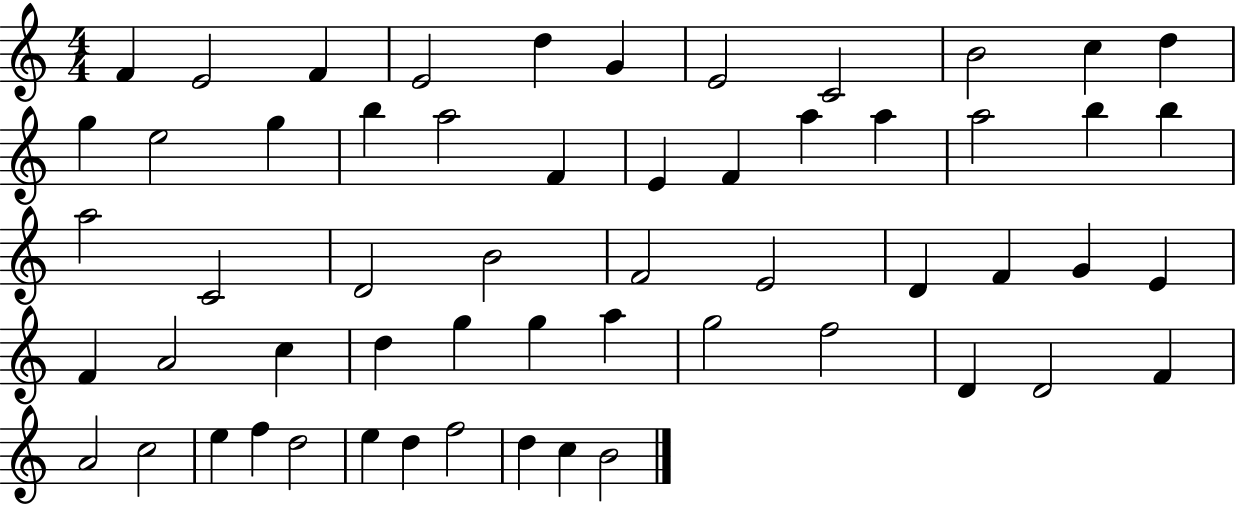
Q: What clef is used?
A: treble